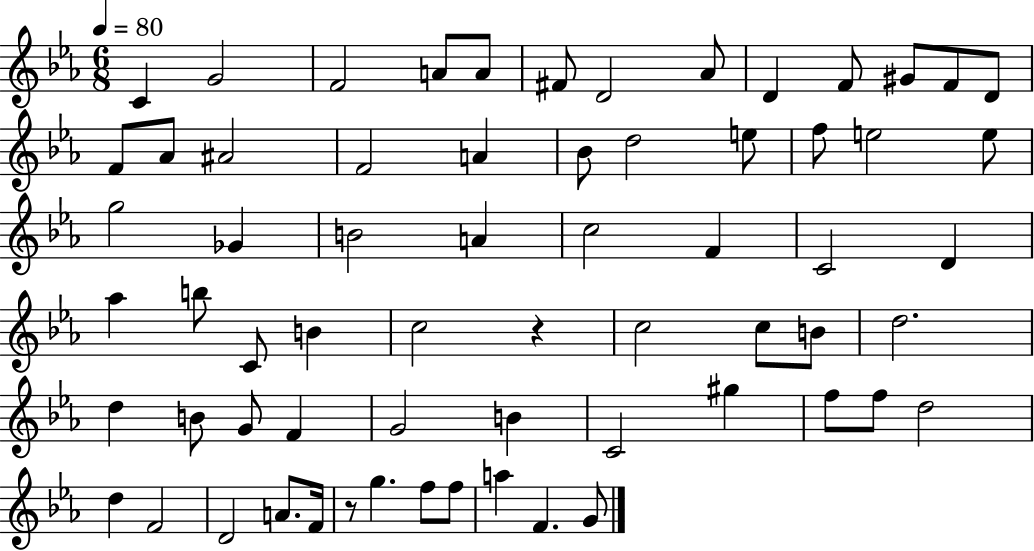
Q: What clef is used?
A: treble